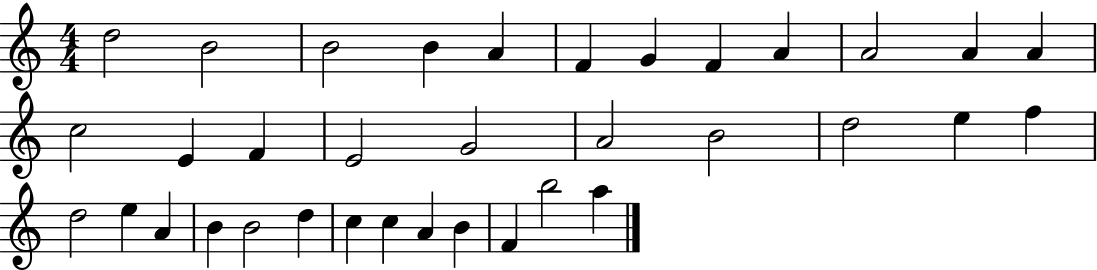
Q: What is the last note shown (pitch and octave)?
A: A5